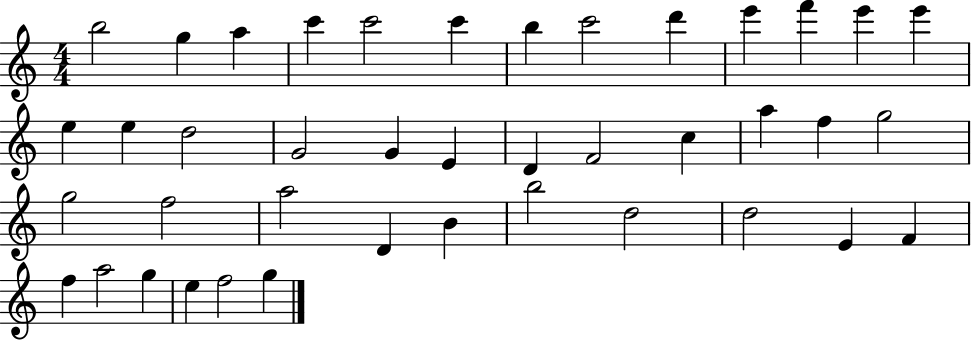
{
  \clef treble
  \numericTimeSignature
  \time 4/4
  \key c \major
  b''2 g''4 a''4 | c'''4 c'''2 c'''4 | b''4 c'''2 d'''4 | e'''4 f'''4 e'''4 e'''4 | \break e''4 e''4 d''2 | g'2 g'4 e'4 | d'4 f'2 c''4 | a''4 f''4 g''2 | \break g''2 f''2 | a''2 d'4 b'4 | b''2 d''2 | d''2 e'4 f'4 | \break f''4 a''2 g''4 | e''4 f''2 g''4 | \bar "|."
}